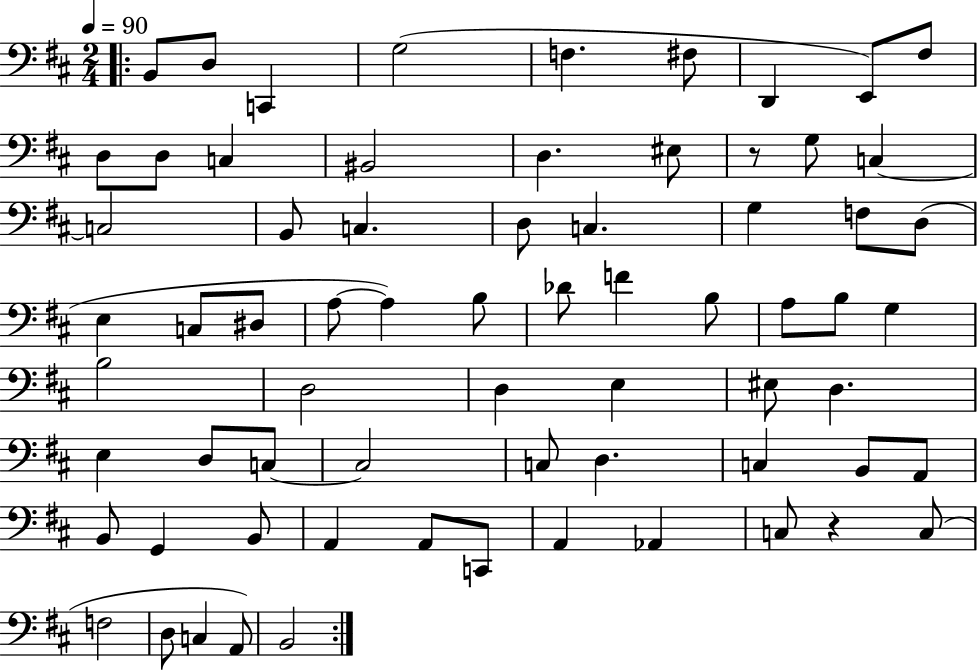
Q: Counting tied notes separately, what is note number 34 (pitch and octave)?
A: B3